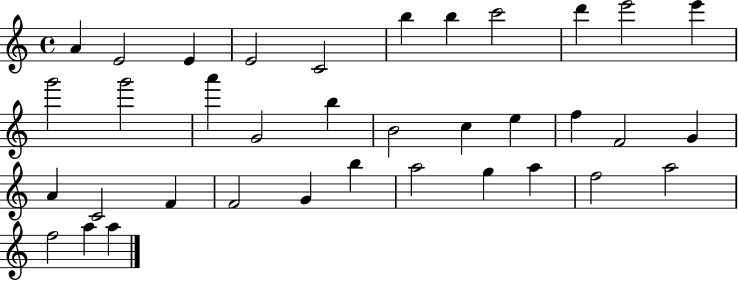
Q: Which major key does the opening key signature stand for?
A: C major